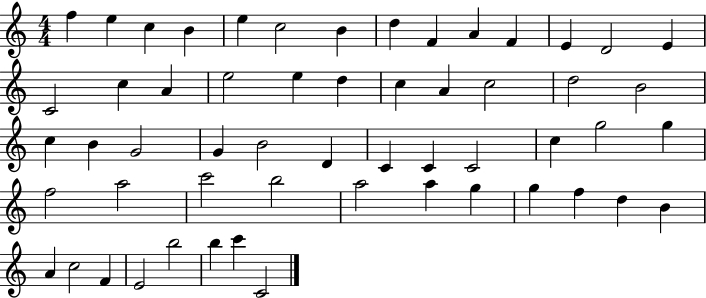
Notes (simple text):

F5/q E5/q C5/q B4/q E5/q C5/h B4/q D5/q F4/q A4/q F4/q E4/q D4/h E4/q C4/h C5/q A4/q E5/h E5/q D5/q C5/q A4/q C5/h D5/h B4/h C5/q B4/q G4/h G4/q B4/h D4/q C4/q C4/q C4/h C5/q G5/h G5/q F5/h A5/h C6/h B5/h A5/h A5/q G5/q G5/q F5/q D5/q B4/q A4/q C5/h F4/q E4/h B5/h B5/q C6/q C4/h